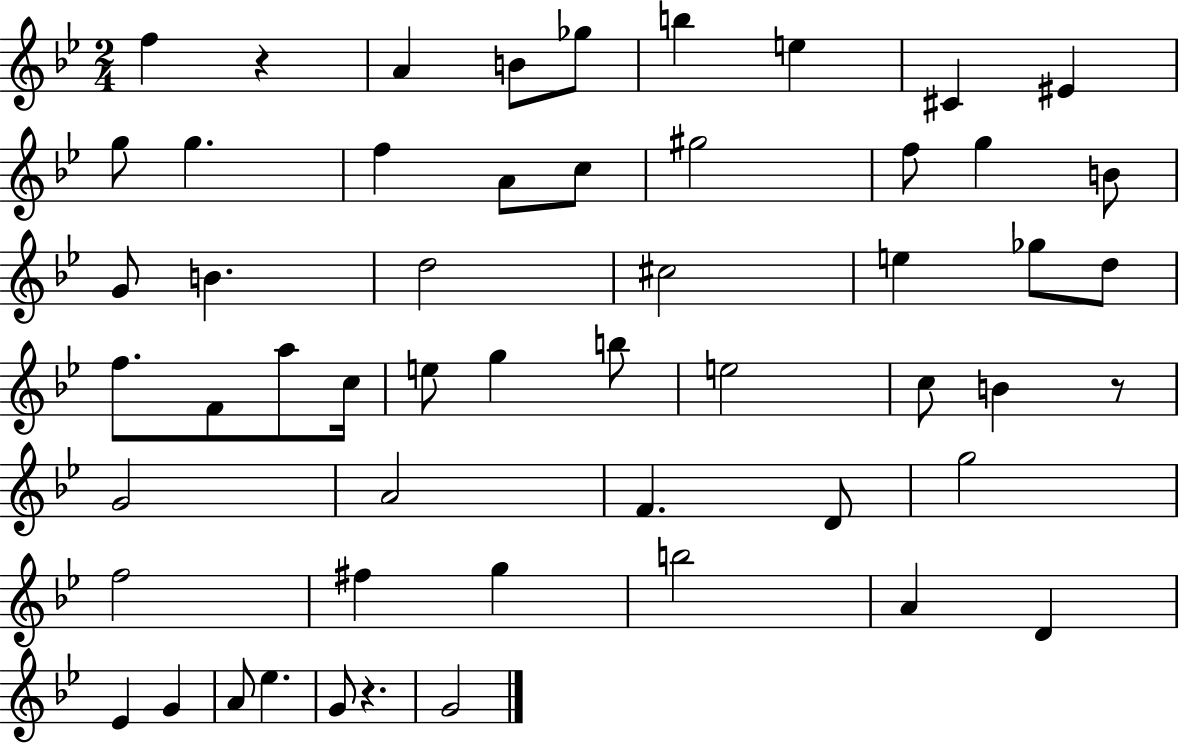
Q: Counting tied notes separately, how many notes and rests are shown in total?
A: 54